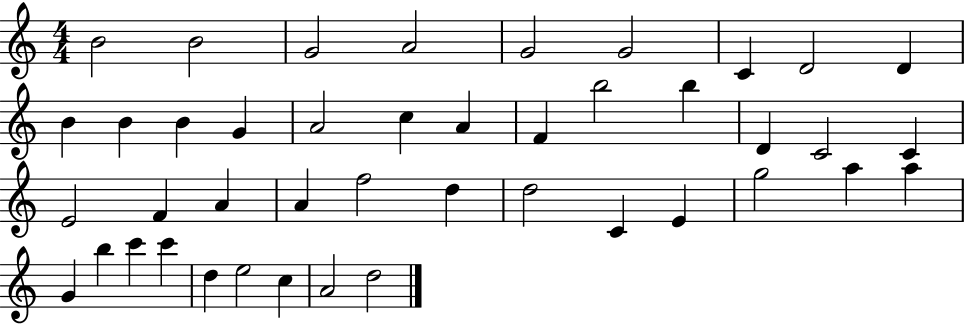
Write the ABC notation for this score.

X:1
T:
M:4/4
L:1/8
K:C
B4 B4 | G4 A4 | G4 G4 | C2 D4 D2 |
B2 B2 B2 G2 | A4 c2 A2 | F2 b4 b2 | D2 C4 C2 |
E4 F2 A2 | A2 f4 d2 | d4 C2 E2 | g4 a2 a2 |
G2 b2 c'2 c'2 | d2 e4 c2 | A4 d4 |]